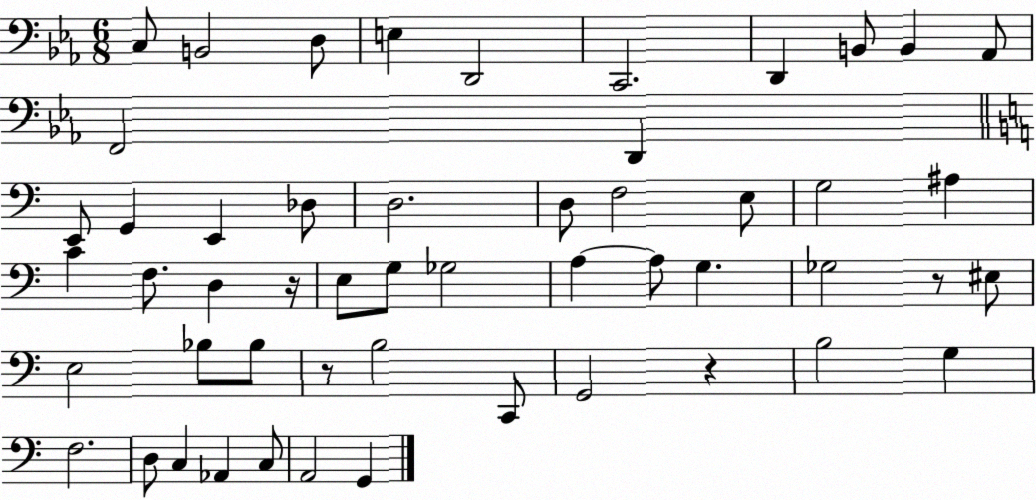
X:1
T:
M:6/8
L:1/8
K:Eb clef=bass
C, =B,,4 D, | =E,2 D,,4 | C,,6 | D,,2 =B,, =B,,2 A,, |
F,,4 D,,2 ||
K:C clef=bass
E,, G,,2 E,,2 _D, | D,6 | D, F,4 E, | G,4 ^A,2 |
C2 F,3/2 D,2 z/2 | E, G, _G,4 | A,2- A, G,3 | _G,4 z ^E, |
E,4 _B, _B, | z B,4 C,, | G,,4 z2 | B,4 G,2 |
F,6 | D, C,2 _A,,2 C, | A,,4 G,,2 |]